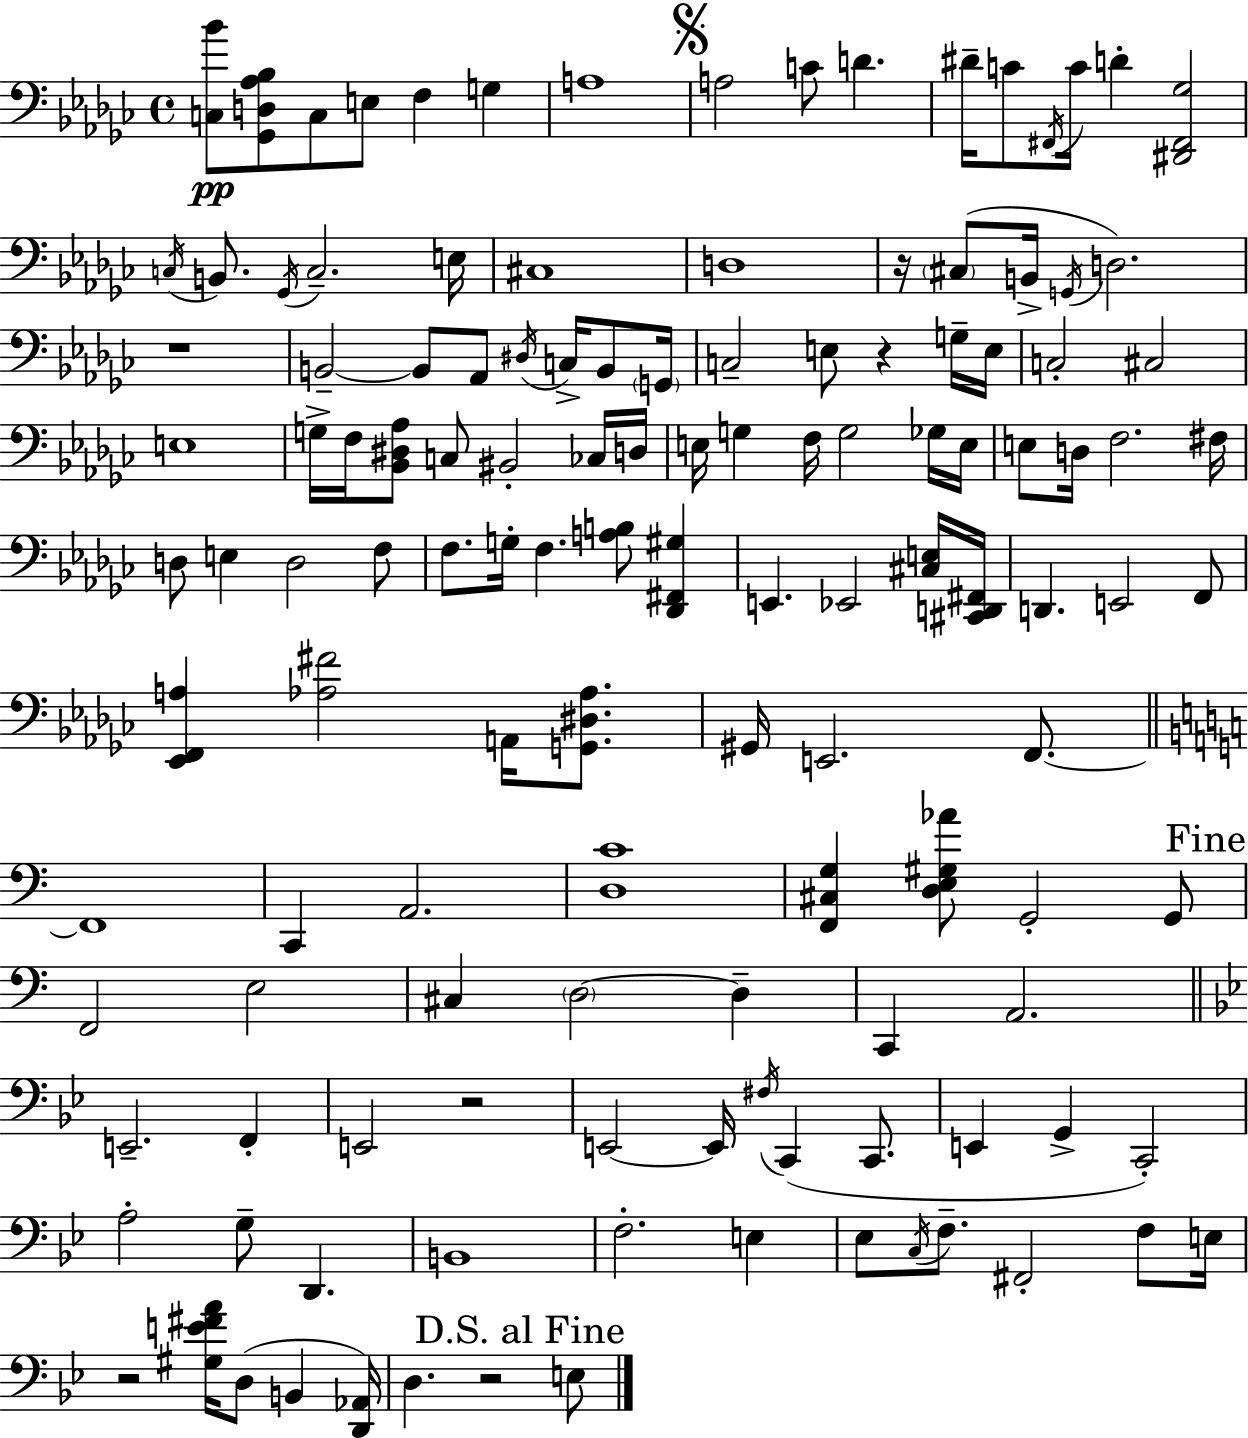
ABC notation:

X:1
T:
M:C
L:1/8
K:Ebm clef=bass
!pp![=C,B] [G,,=D,A,B,] =C, =E, F,2 =G,2 | =A,8 !segno!| =A,4 =C =D3 | !tenuto!^D/2 =C {/^F,,/2} =C/2 .=D2 [^D,,^F,,G,]4 |
{/=C,/2} =B,,3/2 {/G,,/2} !tenuto!=C,6 =E,/2 | ^C,8 | =D,8 | z/2 (^C, !accent!=B,,/2 {/=G,,/2} =D,6) |
z8 | !tenuto!=B,,4- =B,, A,, {/^D,/2} !accent!=C,/2 =B,, =G,,/2 | !tenuto!=C,4 =E, z2 !tenuto!=G,/2 =E,/2 | .=C,4 ^C,4 |
=E,8 | !accent!=G,/2 F,/2 [B,,^D,A,] =C, .^B,,4 _C,/2 =D,/2 | =E,/2 =G,2 F,/2 =G,4 _G,/2 =E,/2 | =E, =D,/2 F,6 ^F,/2 |
=D, =E,2 =D,4 F, | F,3/2 .=G,/2 F,3 [=A,=B,] [D,,^F,,^G,]2 | =E,,3 _E,,4 [^C,=E,]/2 [^C,,=D,,^F,,]/2 | =D,,3 =E,,4 F,, |
[E,,F,,=A,]2 [_A,^F]4 =A,,/2 [=G,,^D,_A,]3/2 | ^G,,/2 =E,,6 F,,3/2- ||
K:Am clef=bass
F,,8 | C,,2 A,,6 | [D,C]8 | [F,,^C,G,]2 [D,E,^G,_A] .=G,,4 =G,, "^Fine"|
F,,4 E,4 | ^C,2 D,4- !tenuto!D,2 | C,,2 A,,6 ||
K:Gm clef=bass
!tenuto!=E,,6 .F,,2 | =E,,4 z4 | =E,,4- =E,,/2 {/^F,/2} (C,,2 C,,3/2 | =E,,2 !accent!G,,2 .C,,4) |
.A,4 !tenuto!G, D,,3 | =B,,8 | .F,6 =E,2 | E, {/C,/2} !tenuto!F,3/2 .^F,,4 =F, =E,/2 |
z4 [^G,=E^FA]/2 (D, =B,,2 [D,,_A,,]/2) | D,3 z4 =E, "^D.S. al Fine"|]